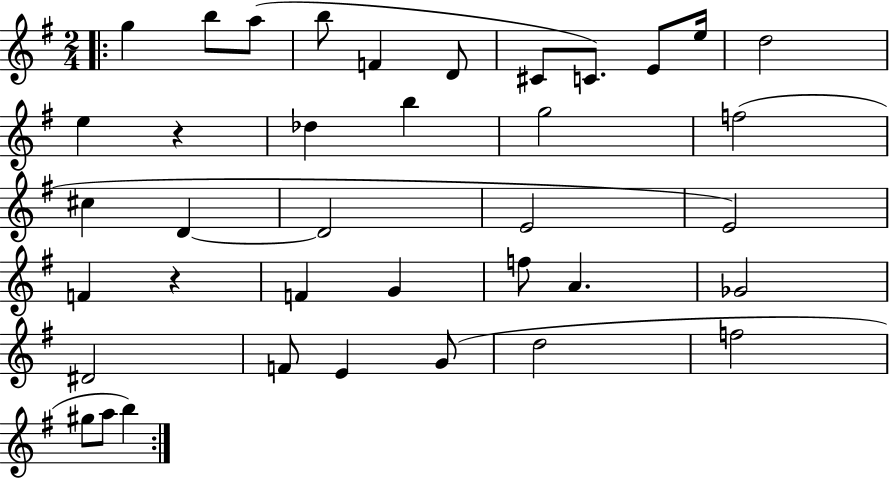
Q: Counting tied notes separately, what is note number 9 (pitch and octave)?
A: E4